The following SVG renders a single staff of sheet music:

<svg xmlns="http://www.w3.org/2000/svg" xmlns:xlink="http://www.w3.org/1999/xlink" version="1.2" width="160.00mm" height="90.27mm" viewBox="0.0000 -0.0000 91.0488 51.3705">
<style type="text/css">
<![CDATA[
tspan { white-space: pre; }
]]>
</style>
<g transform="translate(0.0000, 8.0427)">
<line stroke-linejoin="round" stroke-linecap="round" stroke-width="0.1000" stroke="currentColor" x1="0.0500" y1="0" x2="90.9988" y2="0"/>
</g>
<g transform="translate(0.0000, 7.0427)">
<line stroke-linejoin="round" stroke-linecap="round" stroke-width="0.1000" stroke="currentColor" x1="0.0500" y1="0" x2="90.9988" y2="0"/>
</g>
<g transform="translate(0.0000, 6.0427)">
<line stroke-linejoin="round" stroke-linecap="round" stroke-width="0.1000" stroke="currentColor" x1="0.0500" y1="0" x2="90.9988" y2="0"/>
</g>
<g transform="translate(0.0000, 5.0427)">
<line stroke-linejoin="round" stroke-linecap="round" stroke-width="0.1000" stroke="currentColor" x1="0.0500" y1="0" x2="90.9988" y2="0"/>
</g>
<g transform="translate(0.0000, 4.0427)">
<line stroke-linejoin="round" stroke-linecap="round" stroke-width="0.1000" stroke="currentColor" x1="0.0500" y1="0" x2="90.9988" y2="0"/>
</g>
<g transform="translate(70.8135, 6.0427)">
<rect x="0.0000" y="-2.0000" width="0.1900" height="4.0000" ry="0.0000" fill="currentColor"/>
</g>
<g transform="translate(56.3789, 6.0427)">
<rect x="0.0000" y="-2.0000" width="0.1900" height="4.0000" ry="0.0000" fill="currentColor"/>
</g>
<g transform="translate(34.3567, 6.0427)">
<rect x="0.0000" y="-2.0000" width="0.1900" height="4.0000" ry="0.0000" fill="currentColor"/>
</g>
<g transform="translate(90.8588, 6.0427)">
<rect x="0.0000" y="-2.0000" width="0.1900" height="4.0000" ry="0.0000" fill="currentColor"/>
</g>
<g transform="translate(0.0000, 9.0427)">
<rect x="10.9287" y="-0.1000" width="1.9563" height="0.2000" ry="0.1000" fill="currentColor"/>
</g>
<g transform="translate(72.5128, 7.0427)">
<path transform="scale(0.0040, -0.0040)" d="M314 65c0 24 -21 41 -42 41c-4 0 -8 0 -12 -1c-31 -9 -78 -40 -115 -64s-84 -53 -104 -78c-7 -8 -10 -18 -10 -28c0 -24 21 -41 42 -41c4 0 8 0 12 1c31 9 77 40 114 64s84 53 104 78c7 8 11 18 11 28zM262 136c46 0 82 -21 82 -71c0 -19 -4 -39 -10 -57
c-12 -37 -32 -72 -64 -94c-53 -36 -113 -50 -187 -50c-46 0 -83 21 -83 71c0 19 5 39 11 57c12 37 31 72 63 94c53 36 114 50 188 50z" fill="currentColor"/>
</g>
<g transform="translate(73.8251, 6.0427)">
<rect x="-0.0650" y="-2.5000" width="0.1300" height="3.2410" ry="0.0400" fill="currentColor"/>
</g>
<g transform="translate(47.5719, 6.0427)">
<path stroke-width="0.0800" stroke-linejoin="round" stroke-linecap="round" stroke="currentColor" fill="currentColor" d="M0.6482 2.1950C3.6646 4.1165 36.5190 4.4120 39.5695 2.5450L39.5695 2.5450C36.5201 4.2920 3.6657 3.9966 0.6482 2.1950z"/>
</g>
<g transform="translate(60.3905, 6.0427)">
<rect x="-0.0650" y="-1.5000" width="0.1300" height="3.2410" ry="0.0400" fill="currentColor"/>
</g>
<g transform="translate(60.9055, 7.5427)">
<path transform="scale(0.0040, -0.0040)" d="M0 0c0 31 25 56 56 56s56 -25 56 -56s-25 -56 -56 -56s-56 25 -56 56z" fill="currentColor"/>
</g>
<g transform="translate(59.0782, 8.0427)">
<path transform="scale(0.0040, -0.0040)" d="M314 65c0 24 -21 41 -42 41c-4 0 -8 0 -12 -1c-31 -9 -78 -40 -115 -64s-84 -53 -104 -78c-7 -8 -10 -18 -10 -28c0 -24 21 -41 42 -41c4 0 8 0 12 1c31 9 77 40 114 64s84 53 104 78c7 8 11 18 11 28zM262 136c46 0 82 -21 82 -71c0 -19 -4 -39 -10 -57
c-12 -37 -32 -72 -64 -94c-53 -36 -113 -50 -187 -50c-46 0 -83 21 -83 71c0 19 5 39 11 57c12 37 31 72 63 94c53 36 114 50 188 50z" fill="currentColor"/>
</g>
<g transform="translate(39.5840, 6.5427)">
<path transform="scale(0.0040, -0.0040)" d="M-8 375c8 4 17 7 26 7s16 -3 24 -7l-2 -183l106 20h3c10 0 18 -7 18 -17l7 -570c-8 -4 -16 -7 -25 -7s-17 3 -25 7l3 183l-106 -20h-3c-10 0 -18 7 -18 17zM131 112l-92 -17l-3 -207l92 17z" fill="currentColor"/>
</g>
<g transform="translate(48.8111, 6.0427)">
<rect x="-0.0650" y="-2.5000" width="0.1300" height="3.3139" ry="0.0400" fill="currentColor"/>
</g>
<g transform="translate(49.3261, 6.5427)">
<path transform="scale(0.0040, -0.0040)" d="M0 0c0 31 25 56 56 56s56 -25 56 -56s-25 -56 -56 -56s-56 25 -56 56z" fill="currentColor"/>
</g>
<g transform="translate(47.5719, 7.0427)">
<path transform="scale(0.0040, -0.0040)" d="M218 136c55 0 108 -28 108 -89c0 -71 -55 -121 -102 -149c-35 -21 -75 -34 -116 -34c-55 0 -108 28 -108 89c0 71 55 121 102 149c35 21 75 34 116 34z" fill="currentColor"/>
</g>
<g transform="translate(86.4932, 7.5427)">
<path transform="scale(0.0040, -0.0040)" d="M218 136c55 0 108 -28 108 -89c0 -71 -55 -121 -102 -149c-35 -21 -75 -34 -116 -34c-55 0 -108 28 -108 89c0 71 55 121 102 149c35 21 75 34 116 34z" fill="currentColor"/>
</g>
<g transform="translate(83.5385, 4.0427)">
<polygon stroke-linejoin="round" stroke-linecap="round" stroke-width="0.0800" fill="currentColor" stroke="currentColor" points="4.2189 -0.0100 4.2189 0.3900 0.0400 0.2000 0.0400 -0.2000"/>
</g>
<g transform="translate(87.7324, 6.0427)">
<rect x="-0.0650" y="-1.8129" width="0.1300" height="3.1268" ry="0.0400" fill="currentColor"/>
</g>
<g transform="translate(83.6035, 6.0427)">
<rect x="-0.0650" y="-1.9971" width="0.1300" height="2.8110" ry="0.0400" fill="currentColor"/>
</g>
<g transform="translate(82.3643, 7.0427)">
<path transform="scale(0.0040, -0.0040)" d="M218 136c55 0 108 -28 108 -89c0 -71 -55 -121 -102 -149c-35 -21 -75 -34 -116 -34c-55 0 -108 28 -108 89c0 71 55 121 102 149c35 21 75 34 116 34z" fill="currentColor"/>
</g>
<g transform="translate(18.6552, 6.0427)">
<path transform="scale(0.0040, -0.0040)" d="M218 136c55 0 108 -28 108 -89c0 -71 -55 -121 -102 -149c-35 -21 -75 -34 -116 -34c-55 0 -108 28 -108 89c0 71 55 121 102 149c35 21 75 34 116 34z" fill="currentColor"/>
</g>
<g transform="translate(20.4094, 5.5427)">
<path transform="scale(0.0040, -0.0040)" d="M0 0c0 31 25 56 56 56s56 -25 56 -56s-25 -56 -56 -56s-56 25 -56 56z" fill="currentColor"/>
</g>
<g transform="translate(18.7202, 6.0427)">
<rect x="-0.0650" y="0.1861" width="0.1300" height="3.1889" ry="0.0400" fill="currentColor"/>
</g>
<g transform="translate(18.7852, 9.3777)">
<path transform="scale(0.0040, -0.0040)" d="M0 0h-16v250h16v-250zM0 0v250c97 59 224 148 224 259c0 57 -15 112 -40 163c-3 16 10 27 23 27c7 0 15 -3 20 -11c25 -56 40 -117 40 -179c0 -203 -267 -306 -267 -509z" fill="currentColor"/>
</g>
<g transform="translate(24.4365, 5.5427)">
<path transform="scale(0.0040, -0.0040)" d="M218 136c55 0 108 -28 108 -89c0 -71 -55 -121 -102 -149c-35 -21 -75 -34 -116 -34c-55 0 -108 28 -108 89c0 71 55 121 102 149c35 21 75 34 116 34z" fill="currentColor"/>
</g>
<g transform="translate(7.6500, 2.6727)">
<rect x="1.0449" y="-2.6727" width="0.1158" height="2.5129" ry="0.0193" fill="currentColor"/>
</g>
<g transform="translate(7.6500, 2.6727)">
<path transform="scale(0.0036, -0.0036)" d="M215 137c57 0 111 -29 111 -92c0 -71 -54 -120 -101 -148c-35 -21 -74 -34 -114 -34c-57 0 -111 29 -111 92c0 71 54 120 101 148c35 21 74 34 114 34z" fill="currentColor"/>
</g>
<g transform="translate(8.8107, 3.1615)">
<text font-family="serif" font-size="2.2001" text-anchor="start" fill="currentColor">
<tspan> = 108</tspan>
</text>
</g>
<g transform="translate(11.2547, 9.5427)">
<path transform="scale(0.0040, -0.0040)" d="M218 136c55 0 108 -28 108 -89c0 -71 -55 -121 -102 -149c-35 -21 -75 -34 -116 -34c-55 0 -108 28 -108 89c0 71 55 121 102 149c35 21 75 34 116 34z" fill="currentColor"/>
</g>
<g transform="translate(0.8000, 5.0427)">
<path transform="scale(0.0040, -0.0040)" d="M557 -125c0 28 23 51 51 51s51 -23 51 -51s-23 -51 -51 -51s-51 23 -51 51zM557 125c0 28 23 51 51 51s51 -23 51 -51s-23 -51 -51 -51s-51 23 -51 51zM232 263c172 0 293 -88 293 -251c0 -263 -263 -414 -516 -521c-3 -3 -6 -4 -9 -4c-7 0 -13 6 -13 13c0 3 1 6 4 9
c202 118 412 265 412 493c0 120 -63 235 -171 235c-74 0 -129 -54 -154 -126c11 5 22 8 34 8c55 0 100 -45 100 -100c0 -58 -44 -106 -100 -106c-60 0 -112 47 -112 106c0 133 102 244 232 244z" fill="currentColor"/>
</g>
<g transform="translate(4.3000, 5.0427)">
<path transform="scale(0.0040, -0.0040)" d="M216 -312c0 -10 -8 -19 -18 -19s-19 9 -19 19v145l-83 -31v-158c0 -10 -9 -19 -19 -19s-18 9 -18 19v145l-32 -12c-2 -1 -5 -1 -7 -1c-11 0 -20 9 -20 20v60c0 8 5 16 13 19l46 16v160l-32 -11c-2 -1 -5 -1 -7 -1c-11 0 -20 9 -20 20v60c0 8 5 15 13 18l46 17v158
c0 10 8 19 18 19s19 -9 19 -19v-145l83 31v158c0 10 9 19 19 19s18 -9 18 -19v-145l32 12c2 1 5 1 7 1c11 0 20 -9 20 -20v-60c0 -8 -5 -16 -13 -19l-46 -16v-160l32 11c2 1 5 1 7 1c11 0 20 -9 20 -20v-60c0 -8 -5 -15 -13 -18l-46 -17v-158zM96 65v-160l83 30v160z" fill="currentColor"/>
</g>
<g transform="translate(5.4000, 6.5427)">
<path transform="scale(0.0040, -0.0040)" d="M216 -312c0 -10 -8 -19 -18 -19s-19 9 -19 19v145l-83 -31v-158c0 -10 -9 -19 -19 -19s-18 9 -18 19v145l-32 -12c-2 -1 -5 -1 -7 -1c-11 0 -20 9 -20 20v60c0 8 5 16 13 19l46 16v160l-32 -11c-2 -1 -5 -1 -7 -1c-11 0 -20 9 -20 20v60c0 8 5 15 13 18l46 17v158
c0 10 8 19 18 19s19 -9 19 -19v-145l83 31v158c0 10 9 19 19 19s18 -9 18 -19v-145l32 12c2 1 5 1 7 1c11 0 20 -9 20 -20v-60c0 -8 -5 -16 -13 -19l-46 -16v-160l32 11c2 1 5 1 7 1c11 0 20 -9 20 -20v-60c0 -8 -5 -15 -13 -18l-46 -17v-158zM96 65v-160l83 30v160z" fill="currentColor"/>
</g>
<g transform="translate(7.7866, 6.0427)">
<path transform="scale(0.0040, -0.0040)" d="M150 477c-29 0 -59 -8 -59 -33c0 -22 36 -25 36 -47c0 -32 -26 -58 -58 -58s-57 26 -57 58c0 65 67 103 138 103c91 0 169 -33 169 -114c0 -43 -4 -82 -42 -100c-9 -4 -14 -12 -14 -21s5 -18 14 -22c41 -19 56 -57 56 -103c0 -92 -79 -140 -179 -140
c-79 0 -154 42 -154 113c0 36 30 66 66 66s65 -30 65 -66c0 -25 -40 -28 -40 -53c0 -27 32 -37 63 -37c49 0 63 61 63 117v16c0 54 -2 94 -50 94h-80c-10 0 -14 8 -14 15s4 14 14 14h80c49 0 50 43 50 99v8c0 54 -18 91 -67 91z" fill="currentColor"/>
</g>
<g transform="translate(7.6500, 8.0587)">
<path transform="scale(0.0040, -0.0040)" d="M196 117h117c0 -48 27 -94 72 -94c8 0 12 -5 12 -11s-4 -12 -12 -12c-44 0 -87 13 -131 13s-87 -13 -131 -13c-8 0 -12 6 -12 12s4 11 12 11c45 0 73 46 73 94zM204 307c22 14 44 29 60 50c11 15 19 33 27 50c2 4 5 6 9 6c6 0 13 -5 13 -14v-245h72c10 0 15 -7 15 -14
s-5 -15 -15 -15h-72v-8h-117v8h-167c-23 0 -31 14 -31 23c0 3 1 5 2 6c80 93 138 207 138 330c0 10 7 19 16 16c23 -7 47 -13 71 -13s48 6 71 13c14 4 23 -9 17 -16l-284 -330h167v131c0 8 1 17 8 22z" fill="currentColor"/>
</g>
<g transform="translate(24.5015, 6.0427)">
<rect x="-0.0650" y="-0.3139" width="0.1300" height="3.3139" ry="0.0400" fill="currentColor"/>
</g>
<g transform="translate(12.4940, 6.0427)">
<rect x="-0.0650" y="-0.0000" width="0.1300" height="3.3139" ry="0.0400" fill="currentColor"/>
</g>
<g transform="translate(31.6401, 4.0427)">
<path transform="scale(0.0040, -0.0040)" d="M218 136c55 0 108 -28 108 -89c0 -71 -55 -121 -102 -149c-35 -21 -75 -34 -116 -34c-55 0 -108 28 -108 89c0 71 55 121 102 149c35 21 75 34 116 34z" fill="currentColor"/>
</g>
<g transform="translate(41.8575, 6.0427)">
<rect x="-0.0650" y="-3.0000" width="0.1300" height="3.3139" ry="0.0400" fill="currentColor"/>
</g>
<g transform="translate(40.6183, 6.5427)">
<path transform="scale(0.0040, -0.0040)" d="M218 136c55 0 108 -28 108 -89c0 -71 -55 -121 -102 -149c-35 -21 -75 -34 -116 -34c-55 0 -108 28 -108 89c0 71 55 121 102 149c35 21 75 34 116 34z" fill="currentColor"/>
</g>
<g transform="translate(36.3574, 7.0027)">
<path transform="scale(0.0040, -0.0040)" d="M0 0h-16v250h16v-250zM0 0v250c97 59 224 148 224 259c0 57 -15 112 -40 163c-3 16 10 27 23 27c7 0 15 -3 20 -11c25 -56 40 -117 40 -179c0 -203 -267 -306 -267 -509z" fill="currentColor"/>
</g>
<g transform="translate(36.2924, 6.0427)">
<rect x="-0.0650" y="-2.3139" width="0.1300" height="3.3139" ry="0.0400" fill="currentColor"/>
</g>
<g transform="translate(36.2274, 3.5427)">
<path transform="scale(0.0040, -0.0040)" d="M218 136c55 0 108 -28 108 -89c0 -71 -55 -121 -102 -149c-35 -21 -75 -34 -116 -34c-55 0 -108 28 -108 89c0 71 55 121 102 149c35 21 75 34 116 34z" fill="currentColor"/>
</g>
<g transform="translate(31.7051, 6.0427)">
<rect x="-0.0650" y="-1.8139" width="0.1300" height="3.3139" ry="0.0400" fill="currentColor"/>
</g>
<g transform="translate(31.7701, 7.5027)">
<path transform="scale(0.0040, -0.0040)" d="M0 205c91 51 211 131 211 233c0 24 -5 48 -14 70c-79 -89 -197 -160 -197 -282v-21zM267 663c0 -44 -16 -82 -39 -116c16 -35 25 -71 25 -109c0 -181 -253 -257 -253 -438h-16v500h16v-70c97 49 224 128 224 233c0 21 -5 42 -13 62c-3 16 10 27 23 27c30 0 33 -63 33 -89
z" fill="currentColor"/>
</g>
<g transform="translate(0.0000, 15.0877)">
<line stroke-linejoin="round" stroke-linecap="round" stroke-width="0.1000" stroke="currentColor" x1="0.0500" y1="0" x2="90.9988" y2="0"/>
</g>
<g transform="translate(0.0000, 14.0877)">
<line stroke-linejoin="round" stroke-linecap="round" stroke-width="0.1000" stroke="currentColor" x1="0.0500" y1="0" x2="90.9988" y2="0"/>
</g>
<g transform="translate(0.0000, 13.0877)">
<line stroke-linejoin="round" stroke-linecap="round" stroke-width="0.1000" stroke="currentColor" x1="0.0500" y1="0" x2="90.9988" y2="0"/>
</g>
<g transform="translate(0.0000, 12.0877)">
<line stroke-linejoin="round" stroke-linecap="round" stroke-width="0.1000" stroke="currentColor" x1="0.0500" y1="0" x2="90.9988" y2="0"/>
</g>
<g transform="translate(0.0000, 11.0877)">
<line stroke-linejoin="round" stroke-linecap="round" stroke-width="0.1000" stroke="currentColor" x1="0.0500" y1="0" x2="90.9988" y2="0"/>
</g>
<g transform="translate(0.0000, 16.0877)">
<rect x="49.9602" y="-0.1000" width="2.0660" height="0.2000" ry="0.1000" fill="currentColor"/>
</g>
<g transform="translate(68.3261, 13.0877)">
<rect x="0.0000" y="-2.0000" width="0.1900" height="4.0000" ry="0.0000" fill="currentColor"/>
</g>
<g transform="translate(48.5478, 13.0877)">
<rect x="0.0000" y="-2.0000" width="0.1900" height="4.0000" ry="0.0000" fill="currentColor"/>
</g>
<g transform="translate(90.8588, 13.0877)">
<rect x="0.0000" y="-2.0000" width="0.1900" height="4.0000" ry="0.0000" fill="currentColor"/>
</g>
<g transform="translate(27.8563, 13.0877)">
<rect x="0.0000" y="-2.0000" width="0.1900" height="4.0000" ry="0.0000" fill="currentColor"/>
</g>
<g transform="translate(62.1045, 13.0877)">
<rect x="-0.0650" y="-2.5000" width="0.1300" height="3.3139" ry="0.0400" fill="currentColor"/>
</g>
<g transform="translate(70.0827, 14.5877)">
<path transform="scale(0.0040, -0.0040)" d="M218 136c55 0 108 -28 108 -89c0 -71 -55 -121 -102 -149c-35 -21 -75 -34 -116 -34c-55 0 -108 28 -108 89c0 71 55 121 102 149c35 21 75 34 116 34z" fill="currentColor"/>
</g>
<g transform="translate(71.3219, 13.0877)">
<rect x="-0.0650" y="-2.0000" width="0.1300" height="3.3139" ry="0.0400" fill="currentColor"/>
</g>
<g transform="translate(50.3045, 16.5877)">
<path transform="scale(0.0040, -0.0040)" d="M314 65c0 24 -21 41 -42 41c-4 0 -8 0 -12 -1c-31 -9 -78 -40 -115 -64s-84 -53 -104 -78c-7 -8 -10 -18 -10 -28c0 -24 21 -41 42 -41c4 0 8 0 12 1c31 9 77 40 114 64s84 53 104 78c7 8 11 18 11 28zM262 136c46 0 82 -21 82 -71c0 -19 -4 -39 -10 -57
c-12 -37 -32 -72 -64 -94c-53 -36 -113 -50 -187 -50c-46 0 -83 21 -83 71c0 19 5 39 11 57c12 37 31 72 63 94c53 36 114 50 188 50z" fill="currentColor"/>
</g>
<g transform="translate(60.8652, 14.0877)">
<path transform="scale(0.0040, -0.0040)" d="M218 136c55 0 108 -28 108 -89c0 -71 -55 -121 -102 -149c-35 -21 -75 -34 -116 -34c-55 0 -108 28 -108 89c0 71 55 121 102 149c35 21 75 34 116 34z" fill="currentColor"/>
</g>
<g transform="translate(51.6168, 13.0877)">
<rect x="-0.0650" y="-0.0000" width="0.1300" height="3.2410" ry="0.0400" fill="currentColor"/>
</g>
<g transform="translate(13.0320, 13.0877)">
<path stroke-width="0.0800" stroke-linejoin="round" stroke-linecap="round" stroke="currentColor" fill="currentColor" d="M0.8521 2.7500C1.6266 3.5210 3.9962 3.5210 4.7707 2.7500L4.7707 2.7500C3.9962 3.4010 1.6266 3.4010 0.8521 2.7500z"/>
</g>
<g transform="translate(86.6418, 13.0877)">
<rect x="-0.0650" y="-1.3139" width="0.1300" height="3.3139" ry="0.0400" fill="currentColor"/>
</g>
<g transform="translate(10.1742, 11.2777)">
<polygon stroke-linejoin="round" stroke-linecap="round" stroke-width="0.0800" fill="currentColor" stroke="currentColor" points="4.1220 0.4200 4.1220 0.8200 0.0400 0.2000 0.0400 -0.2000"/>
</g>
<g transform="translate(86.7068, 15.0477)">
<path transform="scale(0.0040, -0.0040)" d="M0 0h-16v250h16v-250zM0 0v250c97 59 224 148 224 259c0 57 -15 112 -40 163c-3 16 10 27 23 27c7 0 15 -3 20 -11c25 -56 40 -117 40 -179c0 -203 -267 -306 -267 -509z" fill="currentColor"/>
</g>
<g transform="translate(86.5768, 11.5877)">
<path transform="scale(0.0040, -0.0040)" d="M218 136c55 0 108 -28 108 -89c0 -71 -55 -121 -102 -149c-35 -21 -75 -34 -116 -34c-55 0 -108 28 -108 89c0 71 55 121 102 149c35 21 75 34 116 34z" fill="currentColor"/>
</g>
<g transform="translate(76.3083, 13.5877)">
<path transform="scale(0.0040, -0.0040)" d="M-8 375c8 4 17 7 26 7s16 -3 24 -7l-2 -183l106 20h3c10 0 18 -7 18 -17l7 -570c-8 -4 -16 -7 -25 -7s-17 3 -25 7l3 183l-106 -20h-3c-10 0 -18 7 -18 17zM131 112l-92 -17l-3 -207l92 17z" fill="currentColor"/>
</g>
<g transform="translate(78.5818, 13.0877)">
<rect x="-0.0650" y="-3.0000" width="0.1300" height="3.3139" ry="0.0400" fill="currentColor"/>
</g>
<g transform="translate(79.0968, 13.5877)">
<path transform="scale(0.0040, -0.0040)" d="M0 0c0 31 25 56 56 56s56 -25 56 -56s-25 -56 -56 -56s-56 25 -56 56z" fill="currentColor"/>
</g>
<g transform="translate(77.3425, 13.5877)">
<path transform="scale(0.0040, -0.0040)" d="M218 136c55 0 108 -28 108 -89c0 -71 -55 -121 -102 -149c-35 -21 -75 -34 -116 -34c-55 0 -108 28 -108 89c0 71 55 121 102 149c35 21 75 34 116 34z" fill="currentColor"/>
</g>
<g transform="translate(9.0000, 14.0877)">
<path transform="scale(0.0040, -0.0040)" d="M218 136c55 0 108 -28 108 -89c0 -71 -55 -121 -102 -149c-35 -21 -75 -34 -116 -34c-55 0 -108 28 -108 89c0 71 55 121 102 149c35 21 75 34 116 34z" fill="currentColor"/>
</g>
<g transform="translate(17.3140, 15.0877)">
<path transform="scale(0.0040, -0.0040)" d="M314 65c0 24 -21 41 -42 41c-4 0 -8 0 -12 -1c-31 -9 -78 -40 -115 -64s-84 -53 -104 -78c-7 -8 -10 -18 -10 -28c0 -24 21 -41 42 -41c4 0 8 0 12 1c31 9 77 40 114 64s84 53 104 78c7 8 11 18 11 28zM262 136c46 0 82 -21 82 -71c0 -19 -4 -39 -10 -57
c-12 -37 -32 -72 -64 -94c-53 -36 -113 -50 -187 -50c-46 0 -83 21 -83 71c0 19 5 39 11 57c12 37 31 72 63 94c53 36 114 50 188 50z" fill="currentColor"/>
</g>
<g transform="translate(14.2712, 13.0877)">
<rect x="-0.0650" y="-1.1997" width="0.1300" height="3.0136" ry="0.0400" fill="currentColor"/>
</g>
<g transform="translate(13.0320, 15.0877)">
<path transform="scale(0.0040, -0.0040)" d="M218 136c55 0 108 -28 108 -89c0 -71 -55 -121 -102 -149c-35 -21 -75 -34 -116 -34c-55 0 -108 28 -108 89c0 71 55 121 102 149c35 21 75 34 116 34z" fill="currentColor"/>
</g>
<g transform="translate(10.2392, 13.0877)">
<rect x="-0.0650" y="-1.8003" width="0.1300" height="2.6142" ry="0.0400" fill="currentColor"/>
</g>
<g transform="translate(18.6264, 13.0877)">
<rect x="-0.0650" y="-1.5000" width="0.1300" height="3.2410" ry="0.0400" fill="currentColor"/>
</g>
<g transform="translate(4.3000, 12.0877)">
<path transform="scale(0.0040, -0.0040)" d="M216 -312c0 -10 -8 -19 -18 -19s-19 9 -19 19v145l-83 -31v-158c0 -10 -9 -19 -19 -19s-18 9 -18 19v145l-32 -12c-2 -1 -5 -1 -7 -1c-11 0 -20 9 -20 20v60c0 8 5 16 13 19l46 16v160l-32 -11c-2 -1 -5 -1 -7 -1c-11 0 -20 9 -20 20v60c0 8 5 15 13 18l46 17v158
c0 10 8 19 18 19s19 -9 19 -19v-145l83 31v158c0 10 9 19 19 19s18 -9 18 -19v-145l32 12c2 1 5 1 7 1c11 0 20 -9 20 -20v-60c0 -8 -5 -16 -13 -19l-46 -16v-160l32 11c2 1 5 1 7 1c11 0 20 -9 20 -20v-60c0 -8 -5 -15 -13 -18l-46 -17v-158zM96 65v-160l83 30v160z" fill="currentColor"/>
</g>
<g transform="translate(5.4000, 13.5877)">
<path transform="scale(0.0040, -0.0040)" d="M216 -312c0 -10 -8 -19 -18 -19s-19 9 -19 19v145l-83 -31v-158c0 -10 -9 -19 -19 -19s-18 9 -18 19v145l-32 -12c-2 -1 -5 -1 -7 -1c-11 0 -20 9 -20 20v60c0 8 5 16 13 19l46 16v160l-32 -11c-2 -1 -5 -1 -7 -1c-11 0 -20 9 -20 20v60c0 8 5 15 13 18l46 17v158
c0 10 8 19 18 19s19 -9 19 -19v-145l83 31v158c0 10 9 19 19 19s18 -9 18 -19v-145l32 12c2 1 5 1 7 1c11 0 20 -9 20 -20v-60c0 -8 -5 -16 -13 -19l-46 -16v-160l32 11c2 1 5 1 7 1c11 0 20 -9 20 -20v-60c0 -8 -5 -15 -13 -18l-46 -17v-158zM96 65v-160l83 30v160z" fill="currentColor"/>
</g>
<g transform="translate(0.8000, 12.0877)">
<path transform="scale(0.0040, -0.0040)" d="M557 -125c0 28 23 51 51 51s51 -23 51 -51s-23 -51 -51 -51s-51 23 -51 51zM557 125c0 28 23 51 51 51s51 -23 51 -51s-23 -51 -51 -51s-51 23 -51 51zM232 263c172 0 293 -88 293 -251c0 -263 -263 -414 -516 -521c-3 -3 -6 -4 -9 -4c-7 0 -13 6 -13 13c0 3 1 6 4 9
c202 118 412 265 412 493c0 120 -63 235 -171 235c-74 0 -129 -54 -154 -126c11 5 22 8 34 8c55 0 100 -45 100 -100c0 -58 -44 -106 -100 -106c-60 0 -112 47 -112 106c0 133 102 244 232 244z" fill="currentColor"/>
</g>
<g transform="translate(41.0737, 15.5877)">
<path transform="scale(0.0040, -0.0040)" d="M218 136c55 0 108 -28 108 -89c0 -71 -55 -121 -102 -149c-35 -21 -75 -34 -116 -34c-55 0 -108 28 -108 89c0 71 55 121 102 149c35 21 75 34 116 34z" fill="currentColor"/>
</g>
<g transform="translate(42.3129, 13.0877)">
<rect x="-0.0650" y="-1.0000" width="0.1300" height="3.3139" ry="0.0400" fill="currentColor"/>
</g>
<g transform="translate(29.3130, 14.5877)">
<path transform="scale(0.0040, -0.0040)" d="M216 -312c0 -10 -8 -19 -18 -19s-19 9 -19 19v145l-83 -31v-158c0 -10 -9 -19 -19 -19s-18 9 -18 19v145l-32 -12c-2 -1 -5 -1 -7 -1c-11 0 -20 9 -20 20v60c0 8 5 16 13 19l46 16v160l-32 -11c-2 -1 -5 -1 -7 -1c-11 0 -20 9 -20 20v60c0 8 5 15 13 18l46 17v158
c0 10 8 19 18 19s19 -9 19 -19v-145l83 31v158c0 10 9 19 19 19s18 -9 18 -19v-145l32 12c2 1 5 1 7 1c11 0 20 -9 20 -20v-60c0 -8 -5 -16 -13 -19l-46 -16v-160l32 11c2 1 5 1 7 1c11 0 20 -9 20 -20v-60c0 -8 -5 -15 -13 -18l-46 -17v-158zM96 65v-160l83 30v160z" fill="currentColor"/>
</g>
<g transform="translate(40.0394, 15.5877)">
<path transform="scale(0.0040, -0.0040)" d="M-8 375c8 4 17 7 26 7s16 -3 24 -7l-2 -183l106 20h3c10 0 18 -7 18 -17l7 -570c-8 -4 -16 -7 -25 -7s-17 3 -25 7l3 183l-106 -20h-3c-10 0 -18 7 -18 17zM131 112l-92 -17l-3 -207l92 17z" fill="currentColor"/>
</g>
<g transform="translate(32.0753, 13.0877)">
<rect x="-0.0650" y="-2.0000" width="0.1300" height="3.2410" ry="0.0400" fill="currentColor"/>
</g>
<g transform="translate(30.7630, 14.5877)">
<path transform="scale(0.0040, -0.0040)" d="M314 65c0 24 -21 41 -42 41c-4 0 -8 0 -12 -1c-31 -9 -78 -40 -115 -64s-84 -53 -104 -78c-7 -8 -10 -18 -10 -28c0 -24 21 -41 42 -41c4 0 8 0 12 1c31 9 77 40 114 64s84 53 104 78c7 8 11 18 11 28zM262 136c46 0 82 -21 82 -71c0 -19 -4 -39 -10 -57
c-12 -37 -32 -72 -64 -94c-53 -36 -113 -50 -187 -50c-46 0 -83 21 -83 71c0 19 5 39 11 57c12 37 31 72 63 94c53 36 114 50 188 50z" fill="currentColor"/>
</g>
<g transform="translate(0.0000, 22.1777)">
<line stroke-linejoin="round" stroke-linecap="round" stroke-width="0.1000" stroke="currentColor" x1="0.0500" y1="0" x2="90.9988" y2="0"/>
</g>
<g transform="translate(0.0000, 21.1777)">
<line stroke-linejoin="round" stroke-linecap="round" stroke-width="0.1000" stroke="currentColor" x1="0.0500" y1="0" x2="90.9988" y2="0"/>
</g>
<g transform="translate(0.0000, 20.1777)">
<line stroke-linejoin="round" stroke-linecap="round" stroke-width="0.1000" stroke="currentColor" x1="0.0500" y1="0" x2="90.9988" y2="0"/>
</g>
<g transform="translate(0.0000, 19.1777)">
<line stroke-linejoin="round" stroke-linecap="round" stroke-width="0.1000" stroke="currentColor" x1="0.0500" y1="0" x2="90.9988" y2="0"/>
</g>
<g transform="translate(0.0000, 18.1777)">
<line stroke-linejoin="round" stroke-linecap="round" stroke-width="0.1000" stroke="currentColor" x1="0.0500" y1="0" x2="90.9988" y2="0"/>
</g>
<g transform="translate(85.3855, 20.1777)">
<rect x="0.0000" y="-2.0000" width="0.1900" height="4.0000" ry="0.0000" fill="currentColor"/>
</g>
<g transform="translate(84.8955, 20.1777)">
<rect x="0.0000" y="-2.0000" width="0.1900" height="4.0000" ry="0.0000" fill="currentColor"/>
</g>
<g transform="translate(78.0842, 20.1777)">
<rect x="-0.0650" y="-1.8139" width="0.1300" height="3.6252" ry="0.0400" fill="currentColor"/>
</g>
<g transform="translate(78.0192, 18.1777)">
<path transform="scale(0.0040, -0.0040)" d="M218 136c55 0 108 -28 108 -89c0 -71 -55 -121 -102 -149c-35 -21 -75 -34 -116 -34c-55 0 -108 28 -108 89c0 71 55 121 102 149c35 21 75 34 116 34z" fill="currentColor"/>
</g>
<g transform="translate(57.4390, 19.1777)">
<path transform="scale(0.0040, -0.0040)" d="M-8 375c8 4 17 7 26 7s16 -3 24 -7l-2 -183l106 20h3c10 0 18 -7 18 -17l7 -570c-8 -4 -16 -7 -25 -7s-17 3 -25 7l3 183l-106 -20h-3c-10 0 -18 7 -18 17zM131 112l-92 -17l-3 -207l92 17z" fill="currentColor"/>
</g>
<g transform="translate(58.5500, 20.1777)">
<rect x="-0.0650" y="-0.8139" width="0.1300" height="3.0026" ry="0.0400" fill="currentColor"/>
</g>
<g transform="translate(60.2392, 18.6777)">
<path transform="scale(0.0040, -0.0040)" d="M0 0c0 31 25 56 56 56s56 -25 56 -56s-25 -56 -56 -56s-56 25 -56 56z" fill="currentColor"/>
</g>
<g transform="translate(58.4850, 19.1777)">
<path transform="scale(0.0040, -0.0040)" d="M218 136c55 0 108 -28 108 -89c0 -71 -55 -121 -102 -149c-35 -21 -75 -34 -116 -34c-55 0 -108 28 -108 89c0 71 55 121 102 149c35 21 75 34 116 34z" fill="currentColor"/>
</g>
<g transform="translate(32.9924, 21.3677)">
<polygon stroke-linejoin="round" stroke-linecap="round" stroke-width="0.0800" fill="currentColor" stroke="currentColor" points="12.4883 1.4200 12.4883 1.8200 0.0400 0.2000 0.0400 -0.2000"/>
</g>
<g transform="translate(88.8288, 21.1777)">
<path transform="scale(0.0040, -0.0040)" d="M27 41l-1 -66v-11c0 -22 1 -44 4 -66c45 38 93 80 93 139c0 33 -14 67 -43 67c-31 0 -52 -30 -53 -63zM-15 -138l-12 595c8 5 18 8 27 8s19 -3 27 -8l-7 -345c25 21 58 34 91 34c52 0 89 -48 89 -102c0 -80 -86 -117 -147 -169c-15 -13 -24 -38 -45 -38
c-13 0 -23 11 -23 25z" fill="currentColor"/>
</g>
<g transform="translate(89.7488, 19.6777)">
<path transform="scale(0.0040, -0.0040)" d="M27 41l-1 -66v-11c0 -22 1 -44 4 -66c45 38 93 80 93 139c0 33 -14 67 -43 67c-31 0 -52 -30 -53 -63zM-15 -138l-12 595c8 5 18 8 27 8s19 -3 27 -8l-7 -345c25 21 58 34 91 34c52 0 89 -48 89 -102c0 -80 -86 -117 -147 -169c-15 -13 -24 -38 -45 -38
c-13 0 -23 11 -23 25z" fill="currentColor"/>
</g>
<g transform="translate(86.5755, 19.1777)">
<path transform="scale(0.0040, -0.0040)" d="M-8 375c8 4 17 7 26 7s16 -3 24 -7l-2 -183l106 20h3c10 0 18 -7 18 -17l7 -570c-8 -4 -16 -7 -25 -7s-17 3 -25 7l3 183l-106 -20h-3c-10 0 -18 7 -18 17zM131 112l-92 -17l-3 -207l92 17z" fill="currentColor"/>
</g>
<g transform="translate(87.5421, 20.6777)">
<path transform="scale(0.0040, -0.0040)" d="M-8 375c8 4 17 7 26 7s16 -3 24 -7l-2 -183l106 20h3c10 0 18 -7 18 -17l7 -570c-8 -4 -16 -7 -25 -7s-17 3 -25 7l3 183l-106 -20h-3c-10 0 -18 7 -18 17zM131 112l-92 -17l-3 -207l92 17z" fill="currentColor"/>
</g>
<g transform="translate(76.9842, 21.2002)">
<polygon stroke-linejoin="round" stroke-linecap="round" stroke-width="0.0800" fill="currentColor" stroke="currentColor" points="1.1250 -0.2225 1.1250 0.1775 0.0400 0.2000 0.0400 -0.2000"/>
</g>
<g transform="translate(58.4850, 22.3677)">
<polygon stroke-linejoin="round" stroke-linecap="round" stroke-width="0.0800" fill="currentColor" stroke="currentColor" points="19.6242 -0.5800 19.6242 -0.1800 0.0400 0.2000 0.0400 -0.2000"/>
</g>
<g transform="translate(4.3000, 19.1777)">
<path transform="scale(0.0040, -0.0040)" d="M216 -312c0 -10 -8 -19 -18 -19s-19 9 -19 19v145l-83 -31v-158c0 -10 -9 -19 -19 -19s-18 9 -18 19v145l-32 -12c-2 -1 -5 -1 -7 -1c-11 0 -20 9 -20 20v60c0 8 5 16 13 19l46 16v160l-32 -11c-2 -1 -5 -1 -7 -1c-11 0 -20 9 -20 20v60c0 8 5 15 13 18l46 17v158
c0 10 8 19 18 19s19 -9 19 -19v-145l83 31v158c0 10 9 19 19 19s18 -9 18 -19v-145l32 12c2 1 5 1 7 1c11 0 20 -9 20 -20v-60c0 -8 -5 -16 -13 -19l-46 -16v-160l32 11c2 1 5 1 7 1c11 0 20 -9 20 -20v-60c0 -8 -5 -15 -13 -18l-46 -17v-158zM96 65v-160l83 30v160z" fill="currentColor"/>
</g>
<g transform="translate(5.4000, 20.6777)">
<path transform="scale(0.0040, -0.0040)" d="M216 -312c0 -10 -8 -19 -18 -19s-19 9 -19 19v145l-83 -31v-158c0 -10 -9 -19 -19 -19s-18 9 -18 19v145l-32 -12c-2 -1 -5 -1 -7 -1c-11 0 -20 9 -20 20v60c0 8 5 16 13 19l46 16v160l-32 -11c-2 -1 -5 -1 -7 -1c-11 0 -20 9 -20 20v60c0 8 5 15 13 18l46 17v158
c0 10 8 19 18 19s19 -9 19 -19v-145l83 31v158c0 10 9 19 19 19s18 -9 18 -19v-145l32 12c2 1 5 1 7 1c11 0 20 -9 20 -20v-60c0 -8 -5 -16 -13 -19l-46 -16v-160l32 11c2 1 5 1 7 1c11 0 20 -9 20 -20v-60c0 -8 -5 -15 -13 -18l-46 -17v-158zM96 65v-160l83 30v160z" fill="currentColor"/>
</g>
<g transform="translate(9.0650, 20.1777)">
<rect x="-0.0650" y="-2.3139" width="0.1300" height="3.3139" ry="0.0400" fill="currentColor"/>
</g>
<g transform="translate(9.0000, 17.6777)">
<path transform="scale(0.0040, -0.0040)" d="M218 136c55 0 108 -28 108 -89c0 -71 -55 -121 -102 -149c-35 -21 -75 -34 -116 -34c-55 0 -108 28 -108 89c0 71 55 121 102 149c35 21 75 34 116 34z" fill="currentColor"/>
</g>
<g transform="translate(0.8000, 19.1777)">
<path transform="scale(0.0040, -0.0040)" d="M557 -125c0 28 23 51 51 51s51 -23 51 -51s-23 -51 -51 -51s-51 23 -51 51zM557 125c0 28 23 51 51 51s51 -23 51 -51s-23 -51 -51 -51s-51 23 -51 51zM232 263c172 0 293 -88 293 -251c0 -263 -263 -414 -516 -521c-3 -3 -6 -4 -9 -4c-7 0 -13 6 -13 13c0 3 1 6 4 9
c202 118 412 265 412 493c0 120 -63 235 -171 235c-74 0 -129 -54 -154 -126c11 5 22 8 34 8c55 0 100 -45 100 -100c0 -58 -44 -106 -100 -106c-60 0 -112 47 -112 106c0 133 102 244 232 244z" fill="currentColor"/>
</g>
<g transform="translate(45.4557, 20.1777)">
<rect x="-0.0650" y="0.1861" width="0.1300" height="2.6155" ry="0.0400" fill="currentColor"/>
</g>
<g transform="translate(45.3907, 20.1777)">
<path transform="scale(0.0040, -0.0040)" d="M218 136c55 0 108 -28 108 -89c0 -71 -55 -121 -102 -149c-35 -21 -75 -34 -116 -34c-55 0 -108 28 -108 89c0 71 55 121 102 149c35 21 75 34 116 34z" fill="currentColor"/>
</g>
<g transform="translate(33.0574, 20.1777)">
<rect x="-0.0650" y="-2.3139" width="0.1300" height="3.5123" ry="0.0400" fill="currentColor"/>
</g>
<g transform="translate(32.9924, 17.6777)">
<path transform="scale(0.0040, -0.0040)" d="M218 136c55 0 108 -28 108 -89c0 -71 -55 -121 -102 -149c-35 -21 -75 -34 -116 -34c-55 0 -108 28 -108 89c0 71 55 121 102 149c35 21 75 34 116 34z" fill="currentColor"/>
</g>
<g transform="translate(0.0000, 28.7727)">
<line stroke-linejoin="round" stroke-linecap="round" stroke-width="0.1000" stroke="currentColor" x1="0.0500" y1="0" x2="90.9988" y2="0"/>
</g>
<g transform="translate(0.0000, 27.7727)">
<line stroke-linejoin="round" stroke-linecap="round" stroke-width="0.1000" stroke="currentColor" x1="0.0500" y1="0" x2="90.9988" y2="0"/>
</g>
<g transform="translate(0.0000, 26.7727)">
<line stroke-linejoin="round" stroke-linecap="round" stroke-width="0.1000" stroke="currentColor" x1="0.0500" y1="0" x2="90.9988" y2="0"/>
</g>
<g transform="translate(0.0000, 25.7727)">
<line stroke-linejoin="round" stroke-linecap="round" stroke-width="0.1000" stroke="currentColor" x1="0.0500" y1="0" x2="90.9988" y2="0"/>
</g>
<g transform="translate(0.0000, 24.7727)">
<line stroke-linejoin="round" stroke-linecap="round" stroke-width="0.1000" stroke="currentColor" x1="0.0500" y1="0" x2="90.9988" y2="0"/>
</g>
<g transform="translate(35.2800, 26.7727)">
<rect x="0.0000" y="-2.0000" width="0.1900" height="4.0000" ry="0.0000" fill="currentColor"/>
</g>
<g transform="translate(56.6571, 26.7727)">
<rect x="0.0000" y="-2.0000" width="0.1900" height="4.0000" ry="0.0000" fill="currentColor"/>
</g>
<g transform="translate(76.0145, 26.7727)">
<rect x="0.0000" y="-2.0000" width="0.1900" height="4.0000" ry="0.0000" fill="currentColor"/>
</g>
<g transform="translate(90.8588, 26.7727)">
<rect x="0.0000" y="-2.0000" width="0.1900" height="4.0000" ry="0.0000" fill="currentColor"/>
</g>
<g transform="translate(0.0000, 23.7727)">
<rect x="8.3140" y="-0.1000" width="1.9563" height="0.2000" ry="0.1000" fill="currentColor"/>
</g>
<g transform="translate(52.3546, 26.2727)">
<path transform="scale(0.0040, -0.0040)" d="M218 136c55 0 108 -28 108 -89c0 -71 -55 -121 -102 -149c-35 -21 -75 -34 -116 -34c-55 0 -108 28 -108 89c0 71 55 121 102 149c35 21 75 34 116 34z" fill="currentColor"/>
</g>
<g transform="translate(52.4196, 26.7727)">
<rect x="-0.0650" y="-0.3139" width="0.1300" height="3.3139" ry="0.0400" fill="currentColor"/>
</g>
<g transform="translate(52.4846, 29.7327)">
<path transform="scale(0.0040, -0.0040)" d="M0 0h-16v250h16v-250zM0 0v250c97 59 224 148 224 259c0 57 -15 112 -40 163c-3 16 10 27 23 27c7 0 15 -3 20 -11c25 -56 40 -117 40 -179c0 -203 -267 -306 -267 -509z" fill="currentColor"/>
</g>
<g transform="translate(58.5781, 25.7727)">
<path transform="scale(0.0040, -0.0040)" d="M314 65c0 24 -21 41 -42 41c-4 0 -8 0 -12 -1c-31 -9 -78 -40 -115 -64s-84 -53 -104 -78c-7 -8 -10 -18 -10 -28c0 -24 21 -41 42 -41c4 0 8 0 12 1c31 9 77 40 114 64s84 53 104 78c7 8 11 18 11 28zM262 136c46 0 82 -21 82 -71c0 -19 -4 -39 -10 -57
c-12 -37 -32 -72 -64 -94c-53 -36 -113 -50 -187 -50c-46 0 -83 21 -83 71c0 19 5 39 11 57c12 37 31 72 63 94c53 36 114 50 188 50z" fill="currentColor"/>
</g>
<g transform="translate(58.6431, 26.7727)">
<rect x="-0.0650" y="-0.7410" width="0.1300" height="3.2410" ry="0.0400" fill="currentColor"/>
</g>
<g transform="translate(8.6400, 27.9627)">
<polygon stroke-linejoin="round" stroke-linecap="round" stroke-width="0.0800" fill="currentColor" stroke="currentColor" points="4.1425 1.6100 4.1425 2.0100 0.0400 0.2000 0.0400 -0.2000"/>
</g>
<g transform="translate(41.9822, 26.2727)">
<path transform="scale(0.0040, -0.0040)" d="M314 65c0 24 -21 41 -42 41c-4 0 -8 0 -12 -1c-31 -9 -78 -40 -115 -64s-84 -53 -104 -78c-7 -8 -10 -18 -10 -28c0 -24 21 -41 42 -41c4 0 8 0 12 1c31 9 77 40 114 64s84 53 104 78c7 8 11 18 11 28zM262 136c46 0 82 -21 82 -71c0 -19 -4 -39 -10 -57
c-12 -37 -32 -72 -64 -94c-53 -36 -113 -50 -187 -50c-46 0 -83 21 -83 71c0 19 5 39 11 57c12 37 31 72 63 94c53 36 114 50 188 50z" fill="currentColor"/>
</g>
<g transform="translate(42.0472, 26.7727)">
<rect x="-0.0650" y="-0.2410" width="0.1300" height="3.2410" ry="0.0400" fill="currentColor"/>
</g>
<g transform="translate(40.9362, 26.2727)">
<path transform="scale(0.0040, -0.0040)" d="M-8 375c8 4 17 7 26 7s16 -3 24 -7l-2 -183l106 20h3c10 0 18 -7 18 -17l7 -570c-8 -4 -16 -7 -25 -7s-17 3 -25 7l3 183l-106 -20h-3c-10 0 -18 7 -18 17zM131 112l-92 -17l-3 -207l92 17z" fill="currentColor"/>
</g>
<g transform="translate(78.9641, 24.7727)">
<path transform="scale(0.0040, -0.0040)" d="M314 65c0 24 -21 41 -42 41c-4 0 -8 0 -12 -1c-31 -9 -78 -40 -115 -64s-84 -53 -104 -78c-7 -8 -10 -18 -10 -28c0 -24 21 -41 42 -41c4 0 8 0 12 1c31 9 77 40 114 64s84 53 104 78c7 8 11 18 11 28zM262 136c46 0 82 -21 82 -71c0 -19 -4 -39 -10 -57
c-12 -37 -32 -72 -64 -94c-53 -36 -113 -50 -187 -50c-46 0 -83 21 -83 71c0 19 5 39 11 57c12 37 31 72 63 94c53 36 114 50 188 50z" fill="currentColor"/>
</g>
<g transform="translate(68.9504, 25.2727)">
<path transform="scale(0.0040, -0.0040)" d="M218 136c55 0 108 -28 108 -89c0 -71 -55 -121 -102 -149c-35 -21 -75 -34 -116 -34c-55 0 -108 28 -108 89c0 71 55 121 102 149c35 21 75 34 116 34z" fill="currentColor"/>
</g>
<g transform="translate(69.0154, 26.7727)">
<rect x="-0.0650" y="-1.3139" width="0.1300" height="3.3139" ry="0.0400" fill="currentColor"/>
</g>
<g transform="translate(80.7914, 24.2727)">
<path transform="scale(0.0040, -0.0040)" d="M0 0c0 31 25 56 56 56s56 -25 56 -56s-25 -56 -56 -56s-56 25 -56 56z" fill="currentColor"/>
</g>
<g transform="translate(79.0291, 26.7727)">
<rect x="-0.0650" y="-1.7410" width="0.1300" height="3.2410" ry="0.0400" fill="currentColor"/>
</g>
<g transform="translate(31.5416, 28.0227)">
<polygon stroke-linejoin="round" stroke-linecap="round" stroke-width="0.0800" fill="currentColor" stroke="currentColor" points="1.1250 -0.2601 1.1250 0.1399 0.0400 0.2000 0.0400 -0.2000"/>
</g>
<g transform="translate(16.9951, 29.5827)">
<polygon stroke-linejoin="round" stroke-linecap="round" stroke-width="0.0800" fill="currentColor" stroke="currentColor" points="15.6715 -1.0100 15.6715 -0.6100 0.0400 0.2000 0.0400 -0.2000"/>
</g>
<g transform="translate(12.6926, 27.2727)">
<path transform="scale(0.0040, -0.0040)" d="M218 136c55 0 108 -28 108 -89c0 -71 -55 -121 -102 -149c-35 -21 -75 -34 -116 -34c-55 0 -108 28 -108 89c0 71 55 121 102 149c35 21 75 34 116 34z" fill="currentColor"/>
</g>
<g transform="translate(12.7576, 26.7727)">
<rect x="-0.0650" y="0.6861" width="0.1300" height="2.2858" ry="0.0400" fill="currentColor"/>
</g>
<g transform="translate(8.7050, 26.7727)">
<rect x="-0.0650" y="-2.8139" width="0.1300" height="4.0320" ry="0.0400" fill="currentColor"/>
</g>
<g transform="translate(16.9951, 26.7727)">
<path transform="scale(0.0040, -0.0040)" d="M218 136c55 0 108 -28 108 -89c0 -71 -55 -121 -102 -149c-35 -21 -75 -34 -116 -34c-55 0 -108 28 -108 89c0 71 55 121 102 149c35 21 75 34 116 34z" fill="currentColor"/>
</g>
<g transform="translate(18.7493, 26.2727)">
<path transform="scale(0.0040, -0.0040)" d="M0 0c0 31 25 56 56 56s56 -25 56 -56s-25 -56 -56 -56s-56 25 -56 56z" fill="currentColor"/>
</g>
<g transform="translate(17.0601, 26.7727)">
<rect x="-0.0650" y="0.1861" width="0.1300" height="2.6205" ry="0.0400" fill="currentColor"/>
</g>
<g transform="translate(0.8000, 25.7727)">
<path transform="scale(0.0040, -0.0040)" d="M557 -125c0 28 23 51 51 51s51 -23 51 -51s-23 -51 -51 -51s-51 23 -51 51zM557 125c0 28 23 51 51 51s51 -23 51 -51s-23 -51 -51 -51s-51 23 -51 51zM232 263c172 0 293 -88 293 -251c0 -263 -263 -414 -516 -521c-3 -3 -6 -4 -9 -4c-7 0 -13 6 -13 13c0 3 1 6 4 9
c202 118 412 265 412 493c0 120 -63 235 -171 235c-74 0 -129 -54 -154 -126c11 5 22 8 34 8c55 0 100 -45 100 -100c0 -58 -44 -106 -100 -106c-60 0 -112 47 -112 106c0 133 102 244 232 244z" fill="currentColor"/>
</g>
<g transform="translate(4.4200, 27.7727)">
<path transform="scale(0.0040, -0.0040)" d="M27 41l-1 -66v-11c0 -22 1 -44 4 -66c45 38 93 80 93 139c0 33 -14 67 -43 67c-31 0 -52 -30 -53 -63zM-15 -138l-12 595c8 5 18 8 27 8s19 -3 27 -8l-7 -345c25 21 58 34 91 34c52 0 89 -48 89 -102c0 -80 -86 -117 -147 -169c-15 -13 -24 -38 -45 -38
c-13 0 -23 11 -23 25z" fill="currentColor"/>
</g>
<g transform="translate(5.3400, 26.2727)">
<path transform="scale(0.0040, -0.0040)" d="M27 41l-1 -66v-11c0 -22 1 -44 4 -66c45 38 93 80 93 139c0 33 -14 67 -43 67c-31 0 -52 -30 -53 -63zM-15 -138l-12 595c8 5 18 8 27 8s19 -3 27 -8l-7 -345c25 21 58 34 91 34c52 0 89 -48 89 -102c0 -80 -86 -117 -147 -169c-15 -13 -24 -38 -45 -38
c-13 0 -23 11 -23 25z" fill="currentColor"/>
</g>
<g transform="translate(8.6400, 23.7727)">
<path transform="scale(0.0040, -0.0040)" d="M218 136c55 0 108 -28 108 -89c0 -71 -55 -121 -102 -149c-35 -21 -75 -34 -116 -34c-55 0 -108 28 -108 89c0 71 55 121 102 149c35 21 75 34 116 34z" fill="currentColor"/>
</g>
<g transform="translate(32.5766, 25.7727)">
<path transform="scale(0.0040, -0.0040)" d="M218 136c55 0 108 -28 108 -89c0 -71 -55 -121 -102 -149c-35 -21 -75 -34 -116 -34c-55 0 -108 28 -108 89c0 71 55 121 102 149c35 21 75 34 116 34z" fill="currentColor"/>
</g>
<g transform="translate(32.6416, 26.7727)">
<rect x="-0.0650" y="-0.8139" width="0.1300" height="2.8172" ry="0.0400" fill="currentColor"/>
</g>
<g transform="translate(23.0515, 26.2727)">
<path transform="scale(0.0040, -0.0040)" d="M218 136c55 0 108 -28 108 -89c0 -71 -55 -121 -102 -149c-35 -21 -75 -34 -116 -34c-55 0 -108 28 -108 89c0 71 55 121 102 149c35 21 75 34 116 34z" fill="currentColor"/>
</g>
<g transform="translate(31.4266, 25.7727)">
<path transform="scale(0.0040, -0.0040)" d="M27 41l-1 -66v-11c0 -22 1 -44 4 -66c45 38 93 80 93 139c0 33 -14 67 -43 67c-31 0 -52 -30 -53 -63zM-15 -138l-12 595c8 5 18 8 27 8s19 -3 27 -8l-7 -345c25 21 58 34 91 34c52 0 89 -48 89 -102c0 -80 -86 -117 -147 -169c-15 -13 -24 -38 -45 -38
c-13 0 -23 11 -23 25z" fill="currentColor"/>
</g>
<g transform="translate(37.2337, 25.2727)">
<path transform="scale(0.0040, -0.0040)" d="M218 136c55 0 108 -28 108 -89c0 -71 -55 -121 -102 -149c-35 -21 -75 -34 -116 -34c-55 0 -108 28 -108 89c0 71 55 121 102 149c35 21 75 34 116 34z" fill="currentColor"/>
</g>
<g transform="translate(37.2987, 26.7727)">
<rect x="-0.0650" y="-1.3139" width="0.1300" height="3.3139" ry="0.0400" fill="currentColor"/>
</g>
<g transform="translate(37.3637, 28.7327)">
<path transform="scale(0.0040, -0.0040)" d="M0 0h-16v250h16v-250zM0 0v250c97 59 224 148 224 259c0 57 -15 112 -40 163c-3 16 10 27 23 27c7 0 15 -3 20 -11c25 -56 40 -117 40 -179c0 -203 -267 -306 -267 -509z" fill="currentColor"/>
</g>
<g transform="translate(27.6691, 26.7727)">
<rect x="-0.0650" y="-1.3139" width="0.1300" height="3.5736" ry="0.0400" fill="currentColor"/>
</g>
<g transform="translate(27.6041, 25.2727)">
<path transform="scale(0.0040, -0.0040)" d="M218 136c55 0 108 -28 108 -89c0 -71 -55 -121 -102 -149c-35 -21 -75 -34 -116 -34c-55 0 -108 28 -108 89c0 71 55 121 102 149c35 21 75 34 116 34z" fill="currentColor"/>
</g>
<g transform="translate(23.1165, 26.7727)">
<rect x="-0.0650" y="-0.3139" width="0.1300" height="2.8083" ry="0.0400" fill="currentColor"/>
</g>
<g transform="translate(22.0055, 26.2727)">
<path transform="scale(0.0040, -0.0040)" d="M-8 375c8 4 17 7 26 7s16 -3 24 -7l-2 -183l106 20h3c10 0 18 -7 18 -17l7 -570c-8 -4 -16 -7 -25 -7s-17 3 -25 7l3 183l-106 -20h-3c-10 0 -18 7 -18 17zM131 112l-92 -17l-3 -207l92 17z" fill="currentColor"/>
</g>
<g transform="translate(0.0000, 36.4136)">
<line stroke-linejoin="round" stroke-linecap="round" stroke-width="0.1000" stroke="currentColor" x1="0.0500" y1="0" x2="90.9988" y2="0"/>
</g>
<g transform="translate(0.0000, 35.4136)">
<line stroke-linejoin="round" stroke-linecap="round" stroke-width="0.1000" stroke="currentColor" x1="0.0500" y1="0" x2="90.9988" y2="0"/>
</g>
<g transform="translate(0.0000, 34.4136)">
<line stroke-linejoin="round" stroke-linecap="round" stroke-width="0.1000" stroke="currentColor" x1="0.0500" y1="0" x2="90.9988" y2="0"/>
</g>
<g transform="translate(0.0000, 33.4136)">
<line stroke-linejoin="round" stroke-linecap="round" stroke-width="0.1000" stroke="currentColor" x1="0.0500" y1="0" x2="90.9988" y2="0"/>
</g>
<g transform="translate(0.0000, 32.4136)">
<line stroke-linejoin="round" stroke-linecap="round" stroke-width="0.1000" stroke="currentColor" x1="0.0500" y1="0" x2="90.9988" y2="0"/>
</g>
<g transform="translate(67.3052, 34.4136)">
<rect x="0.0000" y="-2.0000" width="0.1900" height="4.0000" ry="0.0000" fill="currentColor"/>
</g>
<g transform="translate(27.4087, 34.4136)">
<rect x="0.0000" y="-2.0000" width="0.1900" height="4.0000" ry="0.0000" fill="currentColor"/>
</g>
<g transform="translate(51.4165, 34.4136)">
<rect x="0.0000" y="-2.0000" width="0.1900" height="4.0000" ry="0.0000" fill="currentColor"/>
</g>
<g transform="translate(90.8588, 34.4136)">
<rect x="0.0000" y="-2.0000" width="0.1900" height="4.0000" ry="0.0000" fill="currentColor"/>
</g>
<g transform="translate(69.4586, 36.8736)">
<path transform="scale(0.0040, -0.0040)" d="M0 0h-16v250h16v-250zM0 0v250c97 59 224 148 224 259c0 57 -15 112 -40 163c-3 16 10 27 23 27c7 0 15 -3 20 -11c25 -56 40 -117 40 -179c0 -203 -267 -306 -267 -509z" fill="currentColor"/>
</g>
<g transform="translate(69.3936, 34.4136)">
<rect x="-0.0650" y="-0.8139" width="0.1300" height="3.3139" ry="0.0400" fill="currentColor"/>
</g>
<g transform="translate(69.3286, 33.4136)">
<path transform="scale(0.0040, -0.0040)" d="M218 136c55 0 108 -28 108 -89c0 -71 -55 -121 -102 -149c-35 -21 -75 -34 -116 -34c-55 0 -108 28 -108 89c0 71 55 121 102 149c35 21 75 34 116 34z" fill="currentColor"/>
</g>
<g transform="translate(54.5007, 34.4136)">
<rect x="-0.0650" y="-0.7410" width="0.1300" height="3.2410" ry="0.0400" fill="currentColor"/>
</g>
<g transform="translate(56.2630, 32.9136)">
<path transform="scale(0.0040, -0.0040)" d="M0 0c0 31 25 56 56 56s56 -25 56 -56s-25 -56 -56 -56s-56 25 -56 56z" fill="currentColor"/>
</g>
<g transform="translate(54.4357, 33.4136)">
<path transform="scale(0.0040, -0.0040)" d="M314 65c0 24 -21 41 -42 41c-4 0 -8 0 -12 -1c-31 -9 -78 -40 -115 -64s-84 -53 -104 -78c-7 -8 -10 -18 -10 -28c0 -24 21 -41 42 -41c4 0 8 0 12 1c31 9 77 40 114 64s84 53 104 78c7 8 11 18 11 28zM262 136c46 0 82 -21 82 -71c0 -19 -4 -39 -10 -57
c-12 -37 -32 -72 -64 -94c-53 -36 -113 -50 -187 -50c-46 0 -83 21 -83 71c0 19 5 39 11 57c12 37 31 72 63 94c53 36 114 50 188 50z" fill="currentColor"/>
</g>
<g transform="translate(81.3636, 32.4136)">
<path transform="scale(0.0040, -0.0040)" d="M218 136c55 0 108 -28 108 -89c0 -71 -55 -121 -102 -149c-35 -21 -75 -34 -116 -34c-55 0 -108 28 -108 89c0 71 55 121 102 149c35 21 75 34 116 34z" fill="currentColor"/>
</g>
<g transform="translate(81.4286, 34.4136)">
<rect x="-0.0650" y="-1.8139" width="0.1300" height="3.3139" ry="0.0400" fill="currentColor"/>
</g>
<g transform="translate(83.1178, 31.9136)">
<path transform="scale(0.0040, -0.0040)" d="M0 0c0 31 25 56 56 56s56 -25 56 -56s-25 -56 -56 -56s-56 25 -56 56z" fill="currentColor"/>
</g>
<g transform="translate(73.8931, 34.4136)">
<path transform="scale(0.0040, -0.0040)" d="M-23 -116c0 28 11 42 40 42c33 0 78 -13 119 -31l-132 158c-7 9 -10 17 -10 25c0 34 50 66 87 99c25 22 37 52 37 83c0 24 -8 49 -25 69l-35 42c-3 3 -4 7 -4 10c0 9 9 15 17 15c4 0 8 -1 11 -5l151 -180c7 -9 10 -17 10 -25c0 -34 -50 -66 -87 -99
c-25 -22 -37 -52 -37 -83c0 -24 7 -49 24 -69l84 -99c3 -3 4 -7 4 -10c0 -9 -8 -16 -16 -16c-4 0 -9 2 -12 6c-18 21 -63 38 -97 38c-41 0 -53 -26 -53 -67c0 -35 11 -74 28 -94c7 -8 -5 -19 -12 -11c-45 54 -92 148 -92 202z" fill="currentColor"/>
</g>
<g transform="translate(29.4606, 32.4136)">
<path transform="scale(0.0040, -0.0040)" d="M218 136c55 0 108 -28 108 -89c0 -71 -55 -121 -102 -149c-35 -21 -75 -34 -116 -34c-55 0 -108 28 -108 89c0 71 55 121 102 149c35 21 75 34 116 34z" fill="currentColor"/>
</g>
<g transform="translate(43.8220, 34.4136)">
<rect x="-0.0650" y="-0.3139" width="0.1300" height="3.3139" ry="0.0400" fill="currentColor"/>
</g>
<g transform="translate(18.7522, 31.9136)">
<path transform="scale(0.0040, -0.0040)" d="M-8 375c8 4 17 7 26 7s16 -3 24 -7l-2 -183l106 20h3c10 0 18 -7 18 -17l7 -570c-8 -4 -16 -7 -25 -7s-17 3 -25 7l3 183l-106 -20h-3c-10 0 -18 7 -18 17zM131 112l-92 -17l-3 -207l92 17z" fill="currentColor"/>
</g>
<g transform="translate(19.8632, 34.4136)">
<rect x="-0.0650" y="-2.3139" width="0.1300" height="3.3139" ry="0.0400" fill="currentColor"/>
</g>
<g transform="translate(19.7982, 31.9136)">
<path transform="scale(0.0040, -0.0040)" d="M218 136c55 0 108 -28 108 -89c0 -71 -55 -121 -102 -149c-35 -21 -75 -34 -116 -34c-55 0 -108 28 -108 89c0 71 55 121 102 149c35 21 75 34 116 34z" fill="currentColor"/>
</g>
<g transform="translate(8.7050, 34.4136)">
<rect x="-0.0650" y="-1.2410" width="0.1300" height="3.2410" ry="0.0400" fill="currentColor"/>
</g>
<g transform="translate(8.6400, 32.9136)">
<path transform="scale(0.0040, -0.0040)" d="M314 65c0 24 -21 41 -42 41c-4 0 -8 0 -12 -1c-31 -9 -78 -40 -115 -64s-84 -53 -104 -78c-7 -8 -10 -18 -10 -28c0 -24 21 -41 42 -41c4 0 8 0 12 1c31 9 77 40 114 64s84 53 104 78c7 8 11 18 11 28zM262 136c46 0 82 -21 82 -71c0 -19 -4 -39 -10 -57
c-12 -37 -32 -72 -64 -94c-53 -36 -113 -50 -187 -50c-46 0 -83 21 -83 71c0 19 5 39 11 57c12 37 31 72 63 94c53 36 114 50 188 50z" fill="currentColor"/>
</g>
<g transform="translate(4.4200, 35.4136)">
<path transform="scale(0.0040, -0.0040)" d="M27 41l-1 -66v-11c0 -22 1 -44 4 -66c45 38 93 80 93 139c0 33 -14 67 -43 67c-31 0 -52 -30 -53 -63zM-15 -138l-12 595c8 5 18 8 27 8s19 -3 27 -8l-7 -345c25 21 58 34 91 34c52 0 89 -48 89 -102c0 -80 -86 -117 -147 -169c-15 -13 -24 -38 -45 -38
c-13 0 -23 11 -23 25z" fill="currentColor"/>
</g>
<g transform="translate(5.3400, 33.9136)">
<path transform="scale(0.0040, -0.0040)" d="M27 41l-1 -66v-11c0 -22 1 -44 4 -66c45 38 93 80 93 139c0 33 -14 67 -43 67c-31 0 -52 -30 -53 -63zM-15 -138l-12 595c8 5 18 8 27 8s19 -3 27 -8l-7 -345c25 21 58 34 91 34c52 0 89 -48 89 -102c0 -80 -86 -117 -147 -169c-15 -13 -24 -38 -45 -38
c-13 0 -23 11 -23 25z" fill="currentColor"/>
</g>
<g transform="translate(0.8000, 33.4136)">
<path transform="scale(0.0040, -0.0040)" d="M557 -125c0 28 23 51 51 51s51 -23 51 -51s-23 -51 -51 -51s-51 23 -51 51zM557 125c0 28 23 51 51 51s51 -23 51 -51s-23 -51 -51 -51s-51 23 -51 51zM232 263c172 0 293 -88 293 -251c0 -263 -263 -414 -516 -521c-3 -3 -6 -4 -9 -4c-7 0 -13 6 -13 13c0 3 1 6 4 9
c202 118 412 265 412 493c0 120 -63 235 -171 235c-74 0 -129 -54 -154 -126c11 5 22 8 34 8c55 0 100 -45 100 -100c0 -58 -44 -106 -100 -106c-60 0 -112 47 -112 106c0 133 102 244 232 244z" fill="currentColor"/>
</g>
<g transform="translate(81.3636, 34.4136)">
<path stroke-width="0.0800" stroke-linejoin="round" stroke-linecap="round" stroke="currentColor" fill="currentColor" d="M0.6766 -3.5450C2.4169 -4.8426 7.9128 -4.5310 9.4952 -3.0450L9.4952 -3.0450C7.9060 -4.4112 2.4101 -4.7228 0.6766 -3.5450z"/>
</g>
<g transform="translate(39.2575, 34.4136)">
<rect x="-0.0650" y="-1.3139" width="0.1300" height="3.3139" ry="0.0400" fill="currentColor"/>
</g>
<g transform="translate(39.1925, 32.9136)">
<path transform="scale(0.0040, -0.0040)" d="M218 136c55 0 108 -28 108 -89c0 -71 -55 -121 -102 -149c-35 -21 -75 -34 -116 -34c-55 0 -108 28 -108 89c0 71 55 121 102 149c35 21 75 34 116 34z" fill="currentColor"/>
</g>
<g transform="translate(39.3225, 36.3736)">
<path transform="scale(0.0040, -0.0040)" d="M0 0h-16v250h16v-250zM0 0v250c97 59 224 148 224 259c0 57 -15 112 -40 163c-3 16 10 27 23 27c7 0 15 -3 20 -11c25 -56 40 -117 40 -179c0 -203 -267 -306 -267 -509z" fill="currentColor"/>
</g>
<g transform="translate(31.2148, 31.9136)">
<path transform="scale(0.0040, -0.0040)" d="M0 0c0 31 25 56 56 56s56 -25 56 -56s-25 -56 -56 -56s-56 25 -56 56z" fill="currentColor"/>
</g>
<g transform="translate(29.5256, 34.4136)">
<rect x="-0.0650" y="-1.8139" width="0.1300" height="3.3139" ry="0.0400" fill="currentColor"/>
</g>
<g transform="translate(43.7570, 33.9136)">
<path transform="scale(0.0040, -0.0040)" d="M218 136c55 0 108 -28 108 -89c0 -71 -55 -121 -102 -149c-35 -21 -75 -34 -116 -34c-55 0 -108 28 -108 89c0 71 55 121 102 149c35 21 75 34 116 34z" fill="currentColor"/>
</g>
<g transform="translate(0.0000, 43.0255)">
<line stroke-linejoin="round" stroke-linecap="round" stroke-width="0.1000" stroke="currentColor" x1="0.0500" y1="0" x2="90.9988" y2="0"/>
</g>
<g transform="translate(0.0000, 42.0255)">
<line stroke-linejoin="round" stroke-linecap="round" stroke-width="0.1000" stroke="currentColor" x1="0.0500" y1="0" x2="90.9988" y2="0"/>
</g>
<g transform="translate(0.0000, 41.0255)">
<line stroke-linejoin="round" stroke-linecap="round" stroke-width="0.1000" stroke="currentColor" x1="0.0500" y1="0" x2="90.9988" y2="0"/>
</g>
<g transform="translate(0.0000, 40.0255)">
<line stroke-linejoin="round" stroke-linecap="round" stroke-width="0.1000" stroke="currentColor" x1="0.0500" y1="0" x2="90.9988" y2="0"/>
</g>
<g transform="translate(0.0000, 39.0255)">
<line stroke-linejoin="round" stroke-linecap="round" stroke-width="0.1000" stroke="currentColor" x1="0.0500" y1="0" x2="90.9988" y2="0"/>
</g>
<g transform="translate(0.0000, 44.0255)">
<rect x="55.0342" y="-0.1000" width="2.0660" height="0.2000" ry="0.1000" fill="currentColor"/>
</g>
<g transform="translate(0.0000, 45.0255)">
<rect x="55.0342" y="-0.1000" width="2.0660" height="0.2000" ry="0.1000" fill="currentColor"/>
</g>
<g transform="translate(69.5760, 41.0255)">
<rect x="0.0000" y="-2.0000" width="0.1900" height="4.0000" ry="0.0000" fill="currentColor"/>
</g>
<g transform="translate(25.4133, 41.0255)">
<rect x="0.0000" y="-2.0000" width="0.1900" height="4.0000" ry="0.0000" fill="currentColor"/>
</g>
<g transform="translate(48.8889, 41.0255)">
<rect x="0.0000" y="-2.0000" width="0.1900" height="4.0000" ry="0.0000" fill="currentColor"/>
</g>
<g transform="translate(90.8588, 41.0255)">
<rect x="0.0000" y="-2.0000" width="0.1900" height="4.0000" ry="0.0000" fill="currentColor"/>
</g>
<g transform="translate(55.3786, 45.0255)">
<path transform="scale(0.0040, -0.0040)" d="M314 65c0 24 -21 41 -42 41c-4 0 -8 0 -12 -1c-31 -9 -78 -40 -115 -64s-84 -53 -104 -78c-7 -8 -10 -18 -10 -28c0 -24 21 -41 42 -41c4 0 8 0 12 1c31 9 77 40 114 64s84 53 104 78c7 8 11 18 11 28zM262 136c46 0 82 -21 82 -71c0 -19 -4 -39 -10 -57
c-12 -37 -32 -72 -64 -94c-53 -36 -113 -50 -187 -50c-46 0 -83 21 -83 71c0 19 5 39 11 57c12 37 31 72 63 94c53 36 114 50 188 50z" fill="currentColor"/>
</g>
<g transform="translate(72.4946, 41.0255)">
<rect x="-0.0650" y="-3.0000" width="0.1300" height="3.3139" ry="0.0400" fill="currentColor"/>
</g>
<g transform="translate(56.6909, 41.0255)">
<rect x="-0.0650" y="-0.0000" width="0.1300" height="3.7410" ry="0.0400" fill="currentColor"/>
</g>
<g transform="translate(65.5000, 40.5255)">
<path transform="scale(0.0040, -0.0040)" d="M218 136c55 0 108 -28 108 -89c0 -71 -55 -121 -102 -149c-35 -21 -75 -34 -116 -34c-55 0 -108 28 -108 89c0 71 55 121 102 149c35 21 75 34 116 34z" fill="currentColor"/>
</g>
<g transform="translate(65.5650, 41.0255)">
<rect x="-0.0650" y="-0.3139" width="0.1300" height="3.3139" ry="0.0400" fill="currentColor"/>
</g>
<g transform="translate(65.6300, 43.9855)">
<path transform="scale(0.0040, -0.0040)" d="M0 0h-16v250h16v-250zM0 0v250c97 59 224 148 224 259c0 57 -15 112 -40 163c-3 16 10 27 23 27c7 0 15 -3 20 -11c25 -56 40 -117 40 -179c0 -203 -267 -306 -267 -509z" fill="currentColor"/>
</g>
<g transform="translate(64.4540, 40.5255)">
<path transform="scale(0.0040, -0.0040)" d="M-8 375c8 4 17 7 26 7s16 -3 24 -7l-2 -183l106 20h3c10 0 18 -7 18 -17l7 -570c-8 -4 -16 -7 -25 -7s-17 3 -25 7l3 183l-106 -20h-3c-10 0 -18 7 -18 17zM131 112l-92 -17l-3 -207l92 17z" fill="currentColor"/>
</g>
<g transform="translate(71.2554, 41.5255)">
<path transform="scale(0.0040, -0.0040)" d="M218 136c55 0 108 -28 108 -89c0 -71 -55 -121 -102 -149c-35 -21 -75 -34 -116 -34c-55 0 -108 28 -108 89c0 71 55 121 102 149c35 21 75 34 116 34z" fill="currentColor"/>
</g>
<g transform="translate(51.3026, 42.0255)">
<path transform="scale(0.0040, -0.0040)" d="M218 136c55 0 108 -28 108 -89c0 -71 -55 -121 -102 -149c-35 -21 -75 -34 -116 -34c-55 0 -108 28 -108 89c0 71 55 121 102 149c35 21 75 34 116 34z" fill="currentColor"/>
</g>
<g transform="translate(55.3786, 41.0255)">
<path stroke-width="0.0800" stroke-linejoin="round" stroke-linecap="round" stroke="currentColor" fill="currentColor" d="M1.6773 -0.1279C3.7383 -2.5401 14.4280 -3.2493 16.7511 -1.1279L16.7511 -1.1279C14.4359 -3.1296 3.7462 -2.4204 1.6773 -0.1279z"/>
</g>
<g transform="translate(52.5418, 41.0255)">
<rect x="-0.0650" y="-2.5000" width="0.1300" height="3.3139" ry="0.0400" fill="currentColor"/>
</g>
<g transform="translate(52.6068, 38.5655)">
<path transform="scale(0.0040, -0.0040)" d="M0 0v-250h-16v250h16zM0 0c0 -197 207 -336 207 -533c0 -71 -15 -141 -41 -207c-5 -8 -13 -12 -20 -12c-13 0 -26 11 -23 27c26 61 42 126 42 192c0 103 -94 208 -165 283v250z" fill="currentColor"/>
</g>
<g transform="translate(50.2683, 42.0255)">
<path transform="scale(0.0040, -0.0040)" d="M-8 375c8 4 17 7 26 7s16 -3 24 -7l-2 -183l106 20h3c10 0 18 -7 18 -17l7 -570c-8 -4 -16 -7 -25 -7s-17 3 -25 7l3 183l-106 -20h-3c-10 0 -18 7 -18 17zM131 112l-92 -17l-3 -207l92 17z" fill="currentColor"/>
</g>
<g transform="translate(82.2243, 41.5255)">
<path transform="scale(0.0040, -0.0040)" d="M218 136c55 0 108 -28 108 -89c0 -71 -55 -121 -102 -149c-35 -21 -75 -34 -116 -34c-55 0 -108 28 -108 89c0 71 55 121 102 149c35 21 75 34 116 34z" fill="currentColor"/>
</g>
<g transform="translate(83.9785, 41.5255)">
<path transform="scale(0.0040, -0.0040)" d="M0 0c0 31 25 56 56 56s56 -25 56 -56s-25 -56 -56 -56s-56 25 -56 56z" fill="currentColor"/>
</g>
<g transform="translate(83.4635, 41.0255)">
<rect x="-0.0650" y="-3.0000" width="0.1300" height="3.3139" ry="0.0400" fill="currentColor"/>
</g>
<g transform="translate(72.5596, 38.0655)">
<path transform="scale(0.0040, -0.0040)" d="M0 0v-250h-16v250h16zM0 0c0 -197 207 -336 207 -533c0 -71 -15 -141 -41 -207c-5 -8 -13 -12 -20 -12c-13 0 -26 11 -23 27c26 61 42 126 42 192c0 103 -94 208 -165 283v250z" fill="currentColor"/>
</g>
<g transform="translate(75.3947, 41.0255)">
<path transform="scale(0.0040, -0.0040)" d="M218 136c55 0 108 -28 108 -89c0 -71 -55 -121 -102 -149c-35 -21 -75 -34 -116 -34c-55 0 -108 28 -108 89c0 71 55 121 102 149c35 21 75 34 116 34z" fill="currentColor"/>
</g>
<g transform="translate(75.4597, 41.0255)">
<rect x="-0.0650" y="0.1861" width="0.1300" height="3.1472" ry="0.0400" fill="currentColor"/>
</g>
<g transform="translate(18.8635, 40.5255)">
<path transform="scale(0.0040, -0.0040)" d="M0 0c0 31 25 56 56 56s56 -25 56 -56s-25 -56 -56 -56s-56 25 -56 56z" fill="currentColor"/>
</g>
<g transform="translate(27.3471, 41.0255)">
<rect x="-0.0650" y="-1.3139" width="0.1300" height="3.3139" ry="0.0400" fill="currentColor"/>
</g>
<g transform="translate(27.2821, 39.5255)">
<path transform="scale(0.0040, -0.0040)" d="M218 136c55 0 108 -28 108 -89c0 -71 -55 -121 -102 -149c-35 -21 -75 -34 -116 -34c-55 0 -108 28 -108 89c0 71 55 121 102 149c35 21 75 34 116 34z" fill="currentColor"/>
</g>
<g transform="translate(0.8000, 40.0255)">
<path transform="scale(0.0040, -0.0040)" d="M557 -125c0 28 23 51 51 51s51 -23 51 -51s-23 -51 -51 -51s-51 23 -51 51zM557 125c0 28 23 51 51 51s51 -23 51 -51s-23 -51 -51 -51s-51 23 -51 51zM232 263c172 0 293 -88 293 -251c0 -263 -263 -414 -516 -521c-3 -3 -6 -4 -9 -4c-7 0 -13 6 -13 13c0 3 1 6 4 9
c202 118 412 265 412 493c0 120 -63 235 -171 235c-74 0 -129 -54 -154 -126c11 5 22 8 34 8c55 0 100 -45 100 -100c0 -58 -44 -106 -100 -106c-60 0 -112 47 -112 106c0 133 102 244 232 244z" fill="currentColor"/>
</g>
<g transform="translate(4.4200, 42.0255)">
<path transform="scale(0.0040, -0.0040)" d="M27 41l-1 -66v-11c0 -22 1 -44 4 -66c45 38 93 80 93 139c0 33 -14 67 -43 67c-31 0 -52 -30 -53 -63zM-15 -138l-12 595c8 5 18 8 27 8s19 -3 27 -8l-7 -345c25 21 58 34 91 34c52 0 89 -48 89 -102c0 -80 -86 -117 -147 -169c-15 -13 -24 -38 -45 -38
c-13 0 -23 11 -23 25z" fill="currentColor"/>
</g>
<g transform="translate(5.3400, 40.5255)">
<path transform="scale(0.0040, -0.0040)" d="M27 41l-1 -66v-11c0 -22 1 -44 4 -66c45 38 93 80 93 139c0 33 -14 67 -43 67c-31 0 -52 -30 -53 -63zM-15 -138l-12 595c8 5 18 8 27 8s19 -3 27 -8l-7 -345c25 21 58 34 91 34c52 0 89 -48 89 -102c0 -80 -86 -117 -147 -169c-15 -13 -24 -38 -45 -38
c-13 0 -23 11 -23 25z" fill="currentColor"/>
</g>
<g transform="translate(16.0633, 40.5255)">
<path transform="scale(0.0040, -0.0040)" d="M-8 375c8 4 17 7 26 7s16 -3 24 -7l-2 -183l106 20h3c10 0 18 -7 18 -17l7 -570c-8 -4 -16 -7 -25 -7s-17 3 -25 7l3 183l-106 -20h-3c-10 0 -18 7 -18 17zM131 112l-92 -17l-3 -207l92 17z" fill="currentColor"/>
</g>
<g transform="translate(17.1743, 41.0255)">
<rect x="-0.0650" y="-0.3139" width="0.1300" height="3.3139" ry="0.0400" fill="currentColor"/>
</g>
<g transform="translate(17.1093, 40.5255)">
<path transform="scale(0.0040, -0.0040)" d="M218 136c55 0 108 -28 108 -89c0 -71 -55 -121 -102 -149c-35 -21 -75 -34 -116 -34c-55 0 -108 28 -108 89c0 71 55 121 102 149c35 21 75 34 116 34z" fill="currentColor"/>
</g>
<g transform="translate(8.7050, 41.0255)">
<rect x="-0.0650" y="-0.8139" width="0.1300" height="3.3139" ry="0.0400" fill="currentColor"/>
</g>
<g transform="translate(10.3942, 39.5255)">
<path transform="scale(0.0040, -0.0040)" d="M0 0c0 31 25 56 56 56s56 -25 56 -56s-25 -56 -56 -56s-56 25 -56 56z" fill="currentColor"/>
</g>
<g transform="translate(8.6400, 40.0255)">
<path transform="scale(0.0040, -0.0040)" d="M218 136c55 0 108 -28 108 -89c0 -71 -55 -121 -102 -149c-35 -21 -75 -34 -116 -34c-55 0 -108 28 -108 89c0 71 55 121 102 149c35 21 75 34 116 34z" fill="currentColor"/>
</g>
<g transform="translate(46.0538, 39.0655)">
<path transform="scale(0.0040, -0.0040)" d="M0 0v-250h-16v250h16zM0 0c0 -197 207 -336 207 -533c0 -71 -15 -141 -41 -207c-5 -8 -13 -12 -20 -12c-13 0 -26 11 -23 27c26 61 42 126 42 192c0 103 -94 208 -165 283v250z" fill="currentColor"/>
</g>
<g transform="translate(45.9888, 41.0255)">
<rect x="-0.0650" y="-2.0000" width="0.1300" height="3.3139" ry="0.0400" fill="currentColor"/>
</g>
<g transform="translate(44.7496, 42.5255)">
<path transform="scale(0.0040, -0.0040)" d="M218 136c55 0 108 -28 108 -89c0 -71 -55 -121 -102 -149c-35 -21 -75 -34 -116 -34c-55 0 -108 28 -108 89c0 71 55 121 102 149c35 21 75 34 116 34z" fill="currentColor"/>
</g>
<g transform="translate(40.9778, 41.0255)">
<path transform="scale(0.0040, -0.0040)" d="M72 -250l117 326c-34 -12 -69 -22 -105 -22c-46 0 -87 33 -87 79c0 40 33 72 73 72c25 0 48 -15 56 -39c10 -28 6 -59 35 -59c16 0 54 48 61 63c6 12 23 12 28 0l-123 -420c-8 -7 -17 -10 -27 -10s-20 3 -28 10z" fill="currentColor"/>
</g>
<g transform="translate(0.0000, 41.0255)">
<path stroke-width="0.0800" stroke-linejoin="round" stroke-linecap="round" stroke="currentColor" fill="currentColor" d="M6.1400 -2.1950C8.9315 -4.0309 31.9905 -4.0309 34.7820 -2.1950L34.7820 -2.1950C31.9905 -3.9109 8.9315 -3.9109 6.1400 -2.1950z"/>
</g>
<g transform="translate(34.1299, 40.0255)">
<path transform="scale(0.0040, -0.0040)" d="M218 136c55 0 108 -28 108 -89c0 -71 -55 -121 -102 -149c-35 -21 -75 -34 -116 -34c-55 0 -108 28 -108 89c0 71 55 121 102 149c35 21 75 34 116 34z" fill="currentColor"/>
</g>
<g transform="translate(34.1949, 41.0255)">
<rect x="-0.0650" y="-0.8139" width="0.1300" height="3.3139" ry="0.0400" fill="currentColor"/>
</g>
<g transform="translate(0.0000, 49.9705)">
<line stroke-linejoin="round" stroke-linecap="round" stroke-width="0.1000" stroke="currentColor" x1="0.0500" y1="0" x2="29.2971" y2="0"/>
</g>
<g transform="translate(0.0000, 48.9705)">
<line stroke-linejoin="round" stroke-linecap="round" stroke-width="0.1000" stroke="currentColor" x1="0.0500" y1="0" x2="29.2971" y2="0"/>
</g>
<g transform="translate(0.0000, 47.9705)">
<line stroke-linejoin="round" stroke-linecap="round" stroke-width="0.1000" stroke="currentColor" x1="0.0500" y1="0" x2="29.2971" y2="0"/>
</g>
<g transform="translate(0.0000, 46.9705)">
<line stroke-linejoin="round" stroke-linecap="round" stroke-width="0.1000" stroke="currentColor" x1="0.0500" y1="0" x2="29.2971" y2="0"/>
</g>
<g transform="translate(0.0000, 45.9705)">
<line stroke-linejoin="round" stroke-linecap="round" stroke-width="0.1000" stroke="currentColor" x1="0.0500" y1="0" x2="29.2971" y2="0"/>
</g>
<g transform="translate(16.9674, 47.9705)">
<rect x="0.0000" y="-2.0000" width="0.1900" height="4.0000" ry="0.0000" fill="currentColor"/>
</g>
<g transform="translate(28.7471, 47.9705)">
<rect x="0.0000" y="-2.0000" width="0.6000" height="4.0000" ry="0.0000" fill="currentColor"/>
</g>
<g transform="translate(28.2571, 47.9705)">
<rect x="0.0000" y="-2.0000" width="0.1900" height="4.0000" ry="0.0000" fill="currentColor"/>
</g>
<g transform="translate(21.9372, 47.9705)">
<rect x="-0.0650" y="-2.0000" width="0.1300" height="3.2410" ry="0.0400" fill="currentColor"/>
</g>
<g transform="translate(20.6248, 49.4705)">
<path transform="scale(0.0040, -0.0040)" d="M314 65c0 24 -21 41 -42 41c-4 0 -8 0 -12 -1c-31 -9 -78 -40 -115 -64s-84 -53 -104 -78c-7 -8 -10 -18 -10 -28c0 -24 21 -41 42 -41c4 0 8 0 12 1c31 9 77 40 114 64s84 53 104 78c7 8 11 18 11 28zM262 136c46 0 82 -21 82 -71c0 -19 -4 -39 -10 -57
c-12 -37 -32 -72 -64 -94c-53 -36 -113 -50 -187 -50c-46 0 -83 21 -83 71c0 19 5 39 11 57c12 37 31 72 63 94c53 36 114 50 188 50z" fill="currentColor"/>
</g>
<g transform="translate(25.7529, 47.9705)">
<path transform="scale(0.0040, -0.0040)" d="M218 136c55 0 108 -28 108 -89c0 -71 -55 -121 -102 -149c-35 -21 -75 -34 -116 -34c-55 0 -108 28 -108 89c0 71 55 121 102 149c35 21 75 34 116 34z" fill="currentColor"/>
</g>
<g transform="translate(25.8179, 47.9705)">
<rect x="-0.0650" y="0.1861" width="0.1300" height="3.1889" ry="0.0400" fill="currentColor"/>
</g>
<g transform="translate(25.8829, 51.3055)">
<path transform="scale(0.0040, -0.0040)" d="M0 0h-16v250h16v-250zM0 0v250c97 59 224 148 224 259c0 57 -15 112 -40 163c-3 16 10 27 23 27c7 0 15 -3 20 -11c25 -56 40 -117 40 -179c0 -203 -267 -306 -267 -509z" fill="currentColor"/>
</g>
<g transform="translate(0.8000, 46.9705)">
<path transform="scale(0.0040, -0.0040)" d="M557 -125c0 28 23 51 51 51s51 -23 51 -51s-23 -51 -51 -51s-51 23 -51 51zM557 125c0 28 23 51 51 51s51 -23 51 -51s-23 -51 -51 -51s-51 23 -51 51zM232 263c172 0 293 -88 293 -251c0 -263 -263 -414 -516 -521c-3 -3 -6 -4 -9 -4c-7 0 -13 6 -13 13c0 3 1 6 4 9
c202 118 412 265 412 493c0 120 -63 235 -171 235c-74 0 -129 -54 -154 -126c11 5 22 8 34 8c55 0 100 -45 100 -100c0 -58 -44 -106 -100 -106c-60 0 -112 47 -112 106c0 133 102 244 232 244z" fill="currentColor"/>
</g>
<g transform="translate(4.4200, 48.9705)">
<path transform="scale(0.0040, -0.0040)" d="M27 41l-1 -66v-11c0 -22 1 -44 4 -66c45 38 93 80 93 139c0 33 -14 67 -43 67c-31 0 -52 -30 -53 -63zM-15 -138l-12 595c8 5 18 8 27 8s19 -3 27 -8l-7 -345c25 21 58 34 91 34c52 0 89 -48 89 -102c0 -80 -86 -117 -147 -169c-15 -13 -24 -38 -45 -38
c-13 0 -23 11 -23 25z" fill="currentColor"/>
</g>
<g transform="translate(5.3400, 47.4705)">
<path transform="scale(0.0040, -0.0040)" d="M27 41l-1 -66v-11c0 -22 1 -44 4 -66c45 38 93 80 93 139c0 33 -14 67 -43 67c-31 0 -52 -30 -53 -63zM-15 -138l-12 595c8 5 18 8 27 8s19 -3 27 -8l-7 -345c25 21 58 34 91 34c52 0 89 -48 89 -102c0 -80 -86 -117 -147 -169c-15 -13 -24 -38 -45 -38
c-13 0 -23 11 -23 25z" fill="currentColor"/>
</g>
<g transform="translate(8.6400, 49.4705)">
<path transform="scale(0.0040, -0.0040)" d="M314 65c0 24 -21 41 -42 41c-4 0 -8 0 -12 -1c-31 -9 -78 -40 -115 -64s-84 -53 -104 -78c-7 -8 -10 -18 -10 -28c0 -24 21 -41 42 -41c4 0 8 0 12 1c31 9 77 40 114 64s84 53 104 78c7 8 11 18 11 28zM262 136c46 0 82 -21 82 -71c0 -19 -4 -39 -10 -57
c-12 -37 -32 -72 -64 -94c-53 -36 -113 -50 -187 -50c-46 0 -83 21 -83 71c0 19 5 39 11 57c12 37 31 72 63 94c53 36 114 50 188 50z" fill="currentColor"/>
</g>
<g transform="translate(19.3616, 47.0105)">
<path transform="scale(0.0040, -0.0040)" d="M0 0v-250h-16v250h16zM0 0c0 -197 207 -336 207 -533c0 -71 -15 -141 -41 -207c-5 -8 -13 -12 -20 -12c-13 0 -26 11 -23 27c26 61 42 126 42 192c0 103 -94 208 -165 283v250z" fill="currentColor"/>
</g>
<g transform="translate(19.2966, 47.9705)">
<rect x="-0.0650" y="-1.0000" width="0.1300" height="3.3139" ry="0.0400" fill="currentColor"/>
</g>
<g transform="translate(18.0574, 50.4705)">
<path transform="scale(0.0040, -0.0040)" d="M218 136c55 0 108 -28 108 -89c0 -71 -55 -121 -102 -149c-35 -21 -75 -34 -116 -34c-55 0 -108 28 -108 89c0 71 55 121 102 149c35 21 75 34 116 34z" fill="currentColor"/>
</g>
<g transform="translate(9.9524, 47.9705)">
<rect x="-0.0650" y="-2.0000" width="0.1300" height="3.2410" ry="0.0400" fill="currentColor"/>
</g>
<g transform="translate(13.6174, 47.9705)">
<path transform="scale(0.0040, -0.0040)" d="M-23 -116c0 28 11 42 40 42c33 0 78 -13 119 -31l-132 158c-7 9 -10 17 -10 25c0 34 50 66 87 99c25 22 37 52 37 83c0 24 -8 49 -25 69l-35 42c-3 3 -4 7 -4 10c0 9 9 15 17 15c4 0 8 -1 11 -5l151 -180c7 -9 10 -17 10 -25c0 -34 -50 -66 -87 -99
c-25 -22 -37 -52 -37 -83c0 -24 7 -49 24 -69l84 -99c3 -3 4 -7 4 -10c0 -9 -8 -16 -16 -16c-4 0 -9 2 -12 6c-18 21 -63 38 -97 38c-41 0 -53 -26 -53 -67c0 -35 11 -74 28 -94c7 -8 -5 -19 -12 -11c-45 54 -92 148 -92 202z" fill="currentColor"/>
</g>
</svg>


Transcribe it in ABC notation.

X:1
T:
M:3/4
L:1/8
Q:1/4=108
K:D clef=bass
D,,2 D,3/2 E,2 A,/2 | B, =C,2 (B,,3 | G,,6 | B,,4 B,, A,,) |
B,, G,,- G,,4 | ^A,,4 =F,,2 | D,,4 B,,2 | A,,2 =C,3 G, |
B,2 B, D, =F,3/2 A,/2 ||
K:Bb clef=bass
C C, D,3/2 =E, G, _F,/2 | G, =E,4 =E, | F,4 G,2 | A,6 |
G,4 =B,2 | A,3 G, E,2 | F,6 | F, z2 (A,3 |
F,3 =E,3 | G,2 F,2) z A,, | =B,, (C,,4 =E, | C,) D,2 C,3 |
A,,4 z2 | F,, A,,4 D, |]